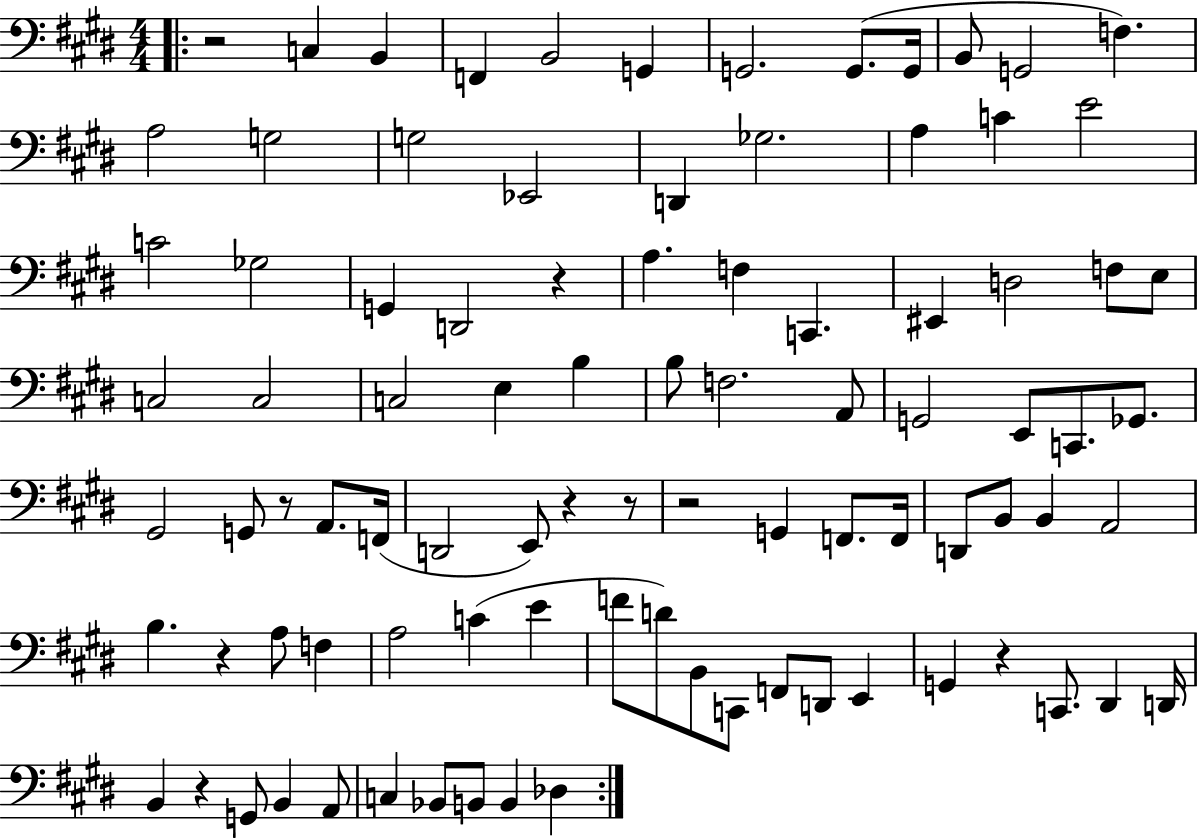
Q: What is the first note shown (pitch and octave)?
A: C3